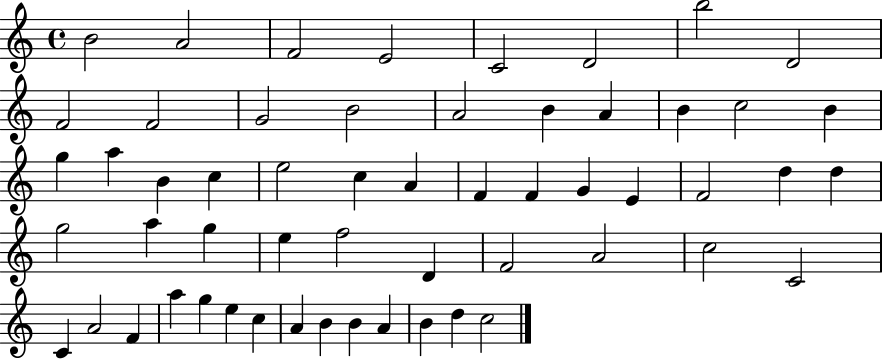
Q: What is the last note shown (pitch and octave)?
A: C5